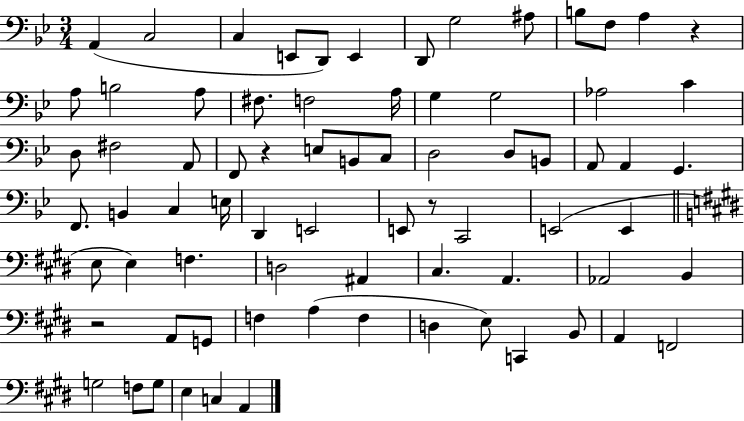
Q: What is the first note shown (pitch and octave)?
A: A2